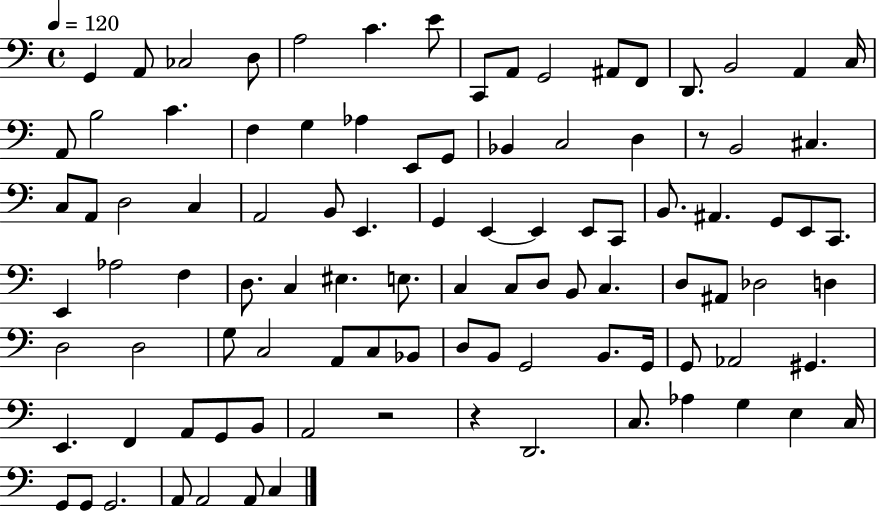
G2/q A2/e Cb3/h D3/e A3/h C4/q. E4/e C2/e A2/e G2/h A#2/e F2/e D2/e. B2/h A2/q C3/s A2/e B3/h C4/q. F3/q G3/q Ab3/q E2/e G2/e Bb2/q C3/h D3/q R/e B2/h C#3/q. C3/e A2/e D3/h C3/q A2/h B2/e E2/q. G2/q E2/q E2/q E2/e C2/e B2/e. A#2/q. G2/e E2/e C2/e. E2/q Ab3/h F3/q D3/e. C3/q E#3/q. E3/e. C3/q C3/e D3/e B2/e C3/q. D3/e A#2/e Db3/h D3/q D3/h D3/h G3/e C3/h A2/e C3/e Bb2/e D3/e B2/e G2/h B2/e. G2/s G2/e Ab2/h G#2/q. E2/q. F2/q A2/e G2/e B2/e A2/h R/h R/q D2/h. C3/e. Ab3/q G3/q E3/q C3/s G2/e G2/e G2/h. A2/e A2/h A2/e C3/q